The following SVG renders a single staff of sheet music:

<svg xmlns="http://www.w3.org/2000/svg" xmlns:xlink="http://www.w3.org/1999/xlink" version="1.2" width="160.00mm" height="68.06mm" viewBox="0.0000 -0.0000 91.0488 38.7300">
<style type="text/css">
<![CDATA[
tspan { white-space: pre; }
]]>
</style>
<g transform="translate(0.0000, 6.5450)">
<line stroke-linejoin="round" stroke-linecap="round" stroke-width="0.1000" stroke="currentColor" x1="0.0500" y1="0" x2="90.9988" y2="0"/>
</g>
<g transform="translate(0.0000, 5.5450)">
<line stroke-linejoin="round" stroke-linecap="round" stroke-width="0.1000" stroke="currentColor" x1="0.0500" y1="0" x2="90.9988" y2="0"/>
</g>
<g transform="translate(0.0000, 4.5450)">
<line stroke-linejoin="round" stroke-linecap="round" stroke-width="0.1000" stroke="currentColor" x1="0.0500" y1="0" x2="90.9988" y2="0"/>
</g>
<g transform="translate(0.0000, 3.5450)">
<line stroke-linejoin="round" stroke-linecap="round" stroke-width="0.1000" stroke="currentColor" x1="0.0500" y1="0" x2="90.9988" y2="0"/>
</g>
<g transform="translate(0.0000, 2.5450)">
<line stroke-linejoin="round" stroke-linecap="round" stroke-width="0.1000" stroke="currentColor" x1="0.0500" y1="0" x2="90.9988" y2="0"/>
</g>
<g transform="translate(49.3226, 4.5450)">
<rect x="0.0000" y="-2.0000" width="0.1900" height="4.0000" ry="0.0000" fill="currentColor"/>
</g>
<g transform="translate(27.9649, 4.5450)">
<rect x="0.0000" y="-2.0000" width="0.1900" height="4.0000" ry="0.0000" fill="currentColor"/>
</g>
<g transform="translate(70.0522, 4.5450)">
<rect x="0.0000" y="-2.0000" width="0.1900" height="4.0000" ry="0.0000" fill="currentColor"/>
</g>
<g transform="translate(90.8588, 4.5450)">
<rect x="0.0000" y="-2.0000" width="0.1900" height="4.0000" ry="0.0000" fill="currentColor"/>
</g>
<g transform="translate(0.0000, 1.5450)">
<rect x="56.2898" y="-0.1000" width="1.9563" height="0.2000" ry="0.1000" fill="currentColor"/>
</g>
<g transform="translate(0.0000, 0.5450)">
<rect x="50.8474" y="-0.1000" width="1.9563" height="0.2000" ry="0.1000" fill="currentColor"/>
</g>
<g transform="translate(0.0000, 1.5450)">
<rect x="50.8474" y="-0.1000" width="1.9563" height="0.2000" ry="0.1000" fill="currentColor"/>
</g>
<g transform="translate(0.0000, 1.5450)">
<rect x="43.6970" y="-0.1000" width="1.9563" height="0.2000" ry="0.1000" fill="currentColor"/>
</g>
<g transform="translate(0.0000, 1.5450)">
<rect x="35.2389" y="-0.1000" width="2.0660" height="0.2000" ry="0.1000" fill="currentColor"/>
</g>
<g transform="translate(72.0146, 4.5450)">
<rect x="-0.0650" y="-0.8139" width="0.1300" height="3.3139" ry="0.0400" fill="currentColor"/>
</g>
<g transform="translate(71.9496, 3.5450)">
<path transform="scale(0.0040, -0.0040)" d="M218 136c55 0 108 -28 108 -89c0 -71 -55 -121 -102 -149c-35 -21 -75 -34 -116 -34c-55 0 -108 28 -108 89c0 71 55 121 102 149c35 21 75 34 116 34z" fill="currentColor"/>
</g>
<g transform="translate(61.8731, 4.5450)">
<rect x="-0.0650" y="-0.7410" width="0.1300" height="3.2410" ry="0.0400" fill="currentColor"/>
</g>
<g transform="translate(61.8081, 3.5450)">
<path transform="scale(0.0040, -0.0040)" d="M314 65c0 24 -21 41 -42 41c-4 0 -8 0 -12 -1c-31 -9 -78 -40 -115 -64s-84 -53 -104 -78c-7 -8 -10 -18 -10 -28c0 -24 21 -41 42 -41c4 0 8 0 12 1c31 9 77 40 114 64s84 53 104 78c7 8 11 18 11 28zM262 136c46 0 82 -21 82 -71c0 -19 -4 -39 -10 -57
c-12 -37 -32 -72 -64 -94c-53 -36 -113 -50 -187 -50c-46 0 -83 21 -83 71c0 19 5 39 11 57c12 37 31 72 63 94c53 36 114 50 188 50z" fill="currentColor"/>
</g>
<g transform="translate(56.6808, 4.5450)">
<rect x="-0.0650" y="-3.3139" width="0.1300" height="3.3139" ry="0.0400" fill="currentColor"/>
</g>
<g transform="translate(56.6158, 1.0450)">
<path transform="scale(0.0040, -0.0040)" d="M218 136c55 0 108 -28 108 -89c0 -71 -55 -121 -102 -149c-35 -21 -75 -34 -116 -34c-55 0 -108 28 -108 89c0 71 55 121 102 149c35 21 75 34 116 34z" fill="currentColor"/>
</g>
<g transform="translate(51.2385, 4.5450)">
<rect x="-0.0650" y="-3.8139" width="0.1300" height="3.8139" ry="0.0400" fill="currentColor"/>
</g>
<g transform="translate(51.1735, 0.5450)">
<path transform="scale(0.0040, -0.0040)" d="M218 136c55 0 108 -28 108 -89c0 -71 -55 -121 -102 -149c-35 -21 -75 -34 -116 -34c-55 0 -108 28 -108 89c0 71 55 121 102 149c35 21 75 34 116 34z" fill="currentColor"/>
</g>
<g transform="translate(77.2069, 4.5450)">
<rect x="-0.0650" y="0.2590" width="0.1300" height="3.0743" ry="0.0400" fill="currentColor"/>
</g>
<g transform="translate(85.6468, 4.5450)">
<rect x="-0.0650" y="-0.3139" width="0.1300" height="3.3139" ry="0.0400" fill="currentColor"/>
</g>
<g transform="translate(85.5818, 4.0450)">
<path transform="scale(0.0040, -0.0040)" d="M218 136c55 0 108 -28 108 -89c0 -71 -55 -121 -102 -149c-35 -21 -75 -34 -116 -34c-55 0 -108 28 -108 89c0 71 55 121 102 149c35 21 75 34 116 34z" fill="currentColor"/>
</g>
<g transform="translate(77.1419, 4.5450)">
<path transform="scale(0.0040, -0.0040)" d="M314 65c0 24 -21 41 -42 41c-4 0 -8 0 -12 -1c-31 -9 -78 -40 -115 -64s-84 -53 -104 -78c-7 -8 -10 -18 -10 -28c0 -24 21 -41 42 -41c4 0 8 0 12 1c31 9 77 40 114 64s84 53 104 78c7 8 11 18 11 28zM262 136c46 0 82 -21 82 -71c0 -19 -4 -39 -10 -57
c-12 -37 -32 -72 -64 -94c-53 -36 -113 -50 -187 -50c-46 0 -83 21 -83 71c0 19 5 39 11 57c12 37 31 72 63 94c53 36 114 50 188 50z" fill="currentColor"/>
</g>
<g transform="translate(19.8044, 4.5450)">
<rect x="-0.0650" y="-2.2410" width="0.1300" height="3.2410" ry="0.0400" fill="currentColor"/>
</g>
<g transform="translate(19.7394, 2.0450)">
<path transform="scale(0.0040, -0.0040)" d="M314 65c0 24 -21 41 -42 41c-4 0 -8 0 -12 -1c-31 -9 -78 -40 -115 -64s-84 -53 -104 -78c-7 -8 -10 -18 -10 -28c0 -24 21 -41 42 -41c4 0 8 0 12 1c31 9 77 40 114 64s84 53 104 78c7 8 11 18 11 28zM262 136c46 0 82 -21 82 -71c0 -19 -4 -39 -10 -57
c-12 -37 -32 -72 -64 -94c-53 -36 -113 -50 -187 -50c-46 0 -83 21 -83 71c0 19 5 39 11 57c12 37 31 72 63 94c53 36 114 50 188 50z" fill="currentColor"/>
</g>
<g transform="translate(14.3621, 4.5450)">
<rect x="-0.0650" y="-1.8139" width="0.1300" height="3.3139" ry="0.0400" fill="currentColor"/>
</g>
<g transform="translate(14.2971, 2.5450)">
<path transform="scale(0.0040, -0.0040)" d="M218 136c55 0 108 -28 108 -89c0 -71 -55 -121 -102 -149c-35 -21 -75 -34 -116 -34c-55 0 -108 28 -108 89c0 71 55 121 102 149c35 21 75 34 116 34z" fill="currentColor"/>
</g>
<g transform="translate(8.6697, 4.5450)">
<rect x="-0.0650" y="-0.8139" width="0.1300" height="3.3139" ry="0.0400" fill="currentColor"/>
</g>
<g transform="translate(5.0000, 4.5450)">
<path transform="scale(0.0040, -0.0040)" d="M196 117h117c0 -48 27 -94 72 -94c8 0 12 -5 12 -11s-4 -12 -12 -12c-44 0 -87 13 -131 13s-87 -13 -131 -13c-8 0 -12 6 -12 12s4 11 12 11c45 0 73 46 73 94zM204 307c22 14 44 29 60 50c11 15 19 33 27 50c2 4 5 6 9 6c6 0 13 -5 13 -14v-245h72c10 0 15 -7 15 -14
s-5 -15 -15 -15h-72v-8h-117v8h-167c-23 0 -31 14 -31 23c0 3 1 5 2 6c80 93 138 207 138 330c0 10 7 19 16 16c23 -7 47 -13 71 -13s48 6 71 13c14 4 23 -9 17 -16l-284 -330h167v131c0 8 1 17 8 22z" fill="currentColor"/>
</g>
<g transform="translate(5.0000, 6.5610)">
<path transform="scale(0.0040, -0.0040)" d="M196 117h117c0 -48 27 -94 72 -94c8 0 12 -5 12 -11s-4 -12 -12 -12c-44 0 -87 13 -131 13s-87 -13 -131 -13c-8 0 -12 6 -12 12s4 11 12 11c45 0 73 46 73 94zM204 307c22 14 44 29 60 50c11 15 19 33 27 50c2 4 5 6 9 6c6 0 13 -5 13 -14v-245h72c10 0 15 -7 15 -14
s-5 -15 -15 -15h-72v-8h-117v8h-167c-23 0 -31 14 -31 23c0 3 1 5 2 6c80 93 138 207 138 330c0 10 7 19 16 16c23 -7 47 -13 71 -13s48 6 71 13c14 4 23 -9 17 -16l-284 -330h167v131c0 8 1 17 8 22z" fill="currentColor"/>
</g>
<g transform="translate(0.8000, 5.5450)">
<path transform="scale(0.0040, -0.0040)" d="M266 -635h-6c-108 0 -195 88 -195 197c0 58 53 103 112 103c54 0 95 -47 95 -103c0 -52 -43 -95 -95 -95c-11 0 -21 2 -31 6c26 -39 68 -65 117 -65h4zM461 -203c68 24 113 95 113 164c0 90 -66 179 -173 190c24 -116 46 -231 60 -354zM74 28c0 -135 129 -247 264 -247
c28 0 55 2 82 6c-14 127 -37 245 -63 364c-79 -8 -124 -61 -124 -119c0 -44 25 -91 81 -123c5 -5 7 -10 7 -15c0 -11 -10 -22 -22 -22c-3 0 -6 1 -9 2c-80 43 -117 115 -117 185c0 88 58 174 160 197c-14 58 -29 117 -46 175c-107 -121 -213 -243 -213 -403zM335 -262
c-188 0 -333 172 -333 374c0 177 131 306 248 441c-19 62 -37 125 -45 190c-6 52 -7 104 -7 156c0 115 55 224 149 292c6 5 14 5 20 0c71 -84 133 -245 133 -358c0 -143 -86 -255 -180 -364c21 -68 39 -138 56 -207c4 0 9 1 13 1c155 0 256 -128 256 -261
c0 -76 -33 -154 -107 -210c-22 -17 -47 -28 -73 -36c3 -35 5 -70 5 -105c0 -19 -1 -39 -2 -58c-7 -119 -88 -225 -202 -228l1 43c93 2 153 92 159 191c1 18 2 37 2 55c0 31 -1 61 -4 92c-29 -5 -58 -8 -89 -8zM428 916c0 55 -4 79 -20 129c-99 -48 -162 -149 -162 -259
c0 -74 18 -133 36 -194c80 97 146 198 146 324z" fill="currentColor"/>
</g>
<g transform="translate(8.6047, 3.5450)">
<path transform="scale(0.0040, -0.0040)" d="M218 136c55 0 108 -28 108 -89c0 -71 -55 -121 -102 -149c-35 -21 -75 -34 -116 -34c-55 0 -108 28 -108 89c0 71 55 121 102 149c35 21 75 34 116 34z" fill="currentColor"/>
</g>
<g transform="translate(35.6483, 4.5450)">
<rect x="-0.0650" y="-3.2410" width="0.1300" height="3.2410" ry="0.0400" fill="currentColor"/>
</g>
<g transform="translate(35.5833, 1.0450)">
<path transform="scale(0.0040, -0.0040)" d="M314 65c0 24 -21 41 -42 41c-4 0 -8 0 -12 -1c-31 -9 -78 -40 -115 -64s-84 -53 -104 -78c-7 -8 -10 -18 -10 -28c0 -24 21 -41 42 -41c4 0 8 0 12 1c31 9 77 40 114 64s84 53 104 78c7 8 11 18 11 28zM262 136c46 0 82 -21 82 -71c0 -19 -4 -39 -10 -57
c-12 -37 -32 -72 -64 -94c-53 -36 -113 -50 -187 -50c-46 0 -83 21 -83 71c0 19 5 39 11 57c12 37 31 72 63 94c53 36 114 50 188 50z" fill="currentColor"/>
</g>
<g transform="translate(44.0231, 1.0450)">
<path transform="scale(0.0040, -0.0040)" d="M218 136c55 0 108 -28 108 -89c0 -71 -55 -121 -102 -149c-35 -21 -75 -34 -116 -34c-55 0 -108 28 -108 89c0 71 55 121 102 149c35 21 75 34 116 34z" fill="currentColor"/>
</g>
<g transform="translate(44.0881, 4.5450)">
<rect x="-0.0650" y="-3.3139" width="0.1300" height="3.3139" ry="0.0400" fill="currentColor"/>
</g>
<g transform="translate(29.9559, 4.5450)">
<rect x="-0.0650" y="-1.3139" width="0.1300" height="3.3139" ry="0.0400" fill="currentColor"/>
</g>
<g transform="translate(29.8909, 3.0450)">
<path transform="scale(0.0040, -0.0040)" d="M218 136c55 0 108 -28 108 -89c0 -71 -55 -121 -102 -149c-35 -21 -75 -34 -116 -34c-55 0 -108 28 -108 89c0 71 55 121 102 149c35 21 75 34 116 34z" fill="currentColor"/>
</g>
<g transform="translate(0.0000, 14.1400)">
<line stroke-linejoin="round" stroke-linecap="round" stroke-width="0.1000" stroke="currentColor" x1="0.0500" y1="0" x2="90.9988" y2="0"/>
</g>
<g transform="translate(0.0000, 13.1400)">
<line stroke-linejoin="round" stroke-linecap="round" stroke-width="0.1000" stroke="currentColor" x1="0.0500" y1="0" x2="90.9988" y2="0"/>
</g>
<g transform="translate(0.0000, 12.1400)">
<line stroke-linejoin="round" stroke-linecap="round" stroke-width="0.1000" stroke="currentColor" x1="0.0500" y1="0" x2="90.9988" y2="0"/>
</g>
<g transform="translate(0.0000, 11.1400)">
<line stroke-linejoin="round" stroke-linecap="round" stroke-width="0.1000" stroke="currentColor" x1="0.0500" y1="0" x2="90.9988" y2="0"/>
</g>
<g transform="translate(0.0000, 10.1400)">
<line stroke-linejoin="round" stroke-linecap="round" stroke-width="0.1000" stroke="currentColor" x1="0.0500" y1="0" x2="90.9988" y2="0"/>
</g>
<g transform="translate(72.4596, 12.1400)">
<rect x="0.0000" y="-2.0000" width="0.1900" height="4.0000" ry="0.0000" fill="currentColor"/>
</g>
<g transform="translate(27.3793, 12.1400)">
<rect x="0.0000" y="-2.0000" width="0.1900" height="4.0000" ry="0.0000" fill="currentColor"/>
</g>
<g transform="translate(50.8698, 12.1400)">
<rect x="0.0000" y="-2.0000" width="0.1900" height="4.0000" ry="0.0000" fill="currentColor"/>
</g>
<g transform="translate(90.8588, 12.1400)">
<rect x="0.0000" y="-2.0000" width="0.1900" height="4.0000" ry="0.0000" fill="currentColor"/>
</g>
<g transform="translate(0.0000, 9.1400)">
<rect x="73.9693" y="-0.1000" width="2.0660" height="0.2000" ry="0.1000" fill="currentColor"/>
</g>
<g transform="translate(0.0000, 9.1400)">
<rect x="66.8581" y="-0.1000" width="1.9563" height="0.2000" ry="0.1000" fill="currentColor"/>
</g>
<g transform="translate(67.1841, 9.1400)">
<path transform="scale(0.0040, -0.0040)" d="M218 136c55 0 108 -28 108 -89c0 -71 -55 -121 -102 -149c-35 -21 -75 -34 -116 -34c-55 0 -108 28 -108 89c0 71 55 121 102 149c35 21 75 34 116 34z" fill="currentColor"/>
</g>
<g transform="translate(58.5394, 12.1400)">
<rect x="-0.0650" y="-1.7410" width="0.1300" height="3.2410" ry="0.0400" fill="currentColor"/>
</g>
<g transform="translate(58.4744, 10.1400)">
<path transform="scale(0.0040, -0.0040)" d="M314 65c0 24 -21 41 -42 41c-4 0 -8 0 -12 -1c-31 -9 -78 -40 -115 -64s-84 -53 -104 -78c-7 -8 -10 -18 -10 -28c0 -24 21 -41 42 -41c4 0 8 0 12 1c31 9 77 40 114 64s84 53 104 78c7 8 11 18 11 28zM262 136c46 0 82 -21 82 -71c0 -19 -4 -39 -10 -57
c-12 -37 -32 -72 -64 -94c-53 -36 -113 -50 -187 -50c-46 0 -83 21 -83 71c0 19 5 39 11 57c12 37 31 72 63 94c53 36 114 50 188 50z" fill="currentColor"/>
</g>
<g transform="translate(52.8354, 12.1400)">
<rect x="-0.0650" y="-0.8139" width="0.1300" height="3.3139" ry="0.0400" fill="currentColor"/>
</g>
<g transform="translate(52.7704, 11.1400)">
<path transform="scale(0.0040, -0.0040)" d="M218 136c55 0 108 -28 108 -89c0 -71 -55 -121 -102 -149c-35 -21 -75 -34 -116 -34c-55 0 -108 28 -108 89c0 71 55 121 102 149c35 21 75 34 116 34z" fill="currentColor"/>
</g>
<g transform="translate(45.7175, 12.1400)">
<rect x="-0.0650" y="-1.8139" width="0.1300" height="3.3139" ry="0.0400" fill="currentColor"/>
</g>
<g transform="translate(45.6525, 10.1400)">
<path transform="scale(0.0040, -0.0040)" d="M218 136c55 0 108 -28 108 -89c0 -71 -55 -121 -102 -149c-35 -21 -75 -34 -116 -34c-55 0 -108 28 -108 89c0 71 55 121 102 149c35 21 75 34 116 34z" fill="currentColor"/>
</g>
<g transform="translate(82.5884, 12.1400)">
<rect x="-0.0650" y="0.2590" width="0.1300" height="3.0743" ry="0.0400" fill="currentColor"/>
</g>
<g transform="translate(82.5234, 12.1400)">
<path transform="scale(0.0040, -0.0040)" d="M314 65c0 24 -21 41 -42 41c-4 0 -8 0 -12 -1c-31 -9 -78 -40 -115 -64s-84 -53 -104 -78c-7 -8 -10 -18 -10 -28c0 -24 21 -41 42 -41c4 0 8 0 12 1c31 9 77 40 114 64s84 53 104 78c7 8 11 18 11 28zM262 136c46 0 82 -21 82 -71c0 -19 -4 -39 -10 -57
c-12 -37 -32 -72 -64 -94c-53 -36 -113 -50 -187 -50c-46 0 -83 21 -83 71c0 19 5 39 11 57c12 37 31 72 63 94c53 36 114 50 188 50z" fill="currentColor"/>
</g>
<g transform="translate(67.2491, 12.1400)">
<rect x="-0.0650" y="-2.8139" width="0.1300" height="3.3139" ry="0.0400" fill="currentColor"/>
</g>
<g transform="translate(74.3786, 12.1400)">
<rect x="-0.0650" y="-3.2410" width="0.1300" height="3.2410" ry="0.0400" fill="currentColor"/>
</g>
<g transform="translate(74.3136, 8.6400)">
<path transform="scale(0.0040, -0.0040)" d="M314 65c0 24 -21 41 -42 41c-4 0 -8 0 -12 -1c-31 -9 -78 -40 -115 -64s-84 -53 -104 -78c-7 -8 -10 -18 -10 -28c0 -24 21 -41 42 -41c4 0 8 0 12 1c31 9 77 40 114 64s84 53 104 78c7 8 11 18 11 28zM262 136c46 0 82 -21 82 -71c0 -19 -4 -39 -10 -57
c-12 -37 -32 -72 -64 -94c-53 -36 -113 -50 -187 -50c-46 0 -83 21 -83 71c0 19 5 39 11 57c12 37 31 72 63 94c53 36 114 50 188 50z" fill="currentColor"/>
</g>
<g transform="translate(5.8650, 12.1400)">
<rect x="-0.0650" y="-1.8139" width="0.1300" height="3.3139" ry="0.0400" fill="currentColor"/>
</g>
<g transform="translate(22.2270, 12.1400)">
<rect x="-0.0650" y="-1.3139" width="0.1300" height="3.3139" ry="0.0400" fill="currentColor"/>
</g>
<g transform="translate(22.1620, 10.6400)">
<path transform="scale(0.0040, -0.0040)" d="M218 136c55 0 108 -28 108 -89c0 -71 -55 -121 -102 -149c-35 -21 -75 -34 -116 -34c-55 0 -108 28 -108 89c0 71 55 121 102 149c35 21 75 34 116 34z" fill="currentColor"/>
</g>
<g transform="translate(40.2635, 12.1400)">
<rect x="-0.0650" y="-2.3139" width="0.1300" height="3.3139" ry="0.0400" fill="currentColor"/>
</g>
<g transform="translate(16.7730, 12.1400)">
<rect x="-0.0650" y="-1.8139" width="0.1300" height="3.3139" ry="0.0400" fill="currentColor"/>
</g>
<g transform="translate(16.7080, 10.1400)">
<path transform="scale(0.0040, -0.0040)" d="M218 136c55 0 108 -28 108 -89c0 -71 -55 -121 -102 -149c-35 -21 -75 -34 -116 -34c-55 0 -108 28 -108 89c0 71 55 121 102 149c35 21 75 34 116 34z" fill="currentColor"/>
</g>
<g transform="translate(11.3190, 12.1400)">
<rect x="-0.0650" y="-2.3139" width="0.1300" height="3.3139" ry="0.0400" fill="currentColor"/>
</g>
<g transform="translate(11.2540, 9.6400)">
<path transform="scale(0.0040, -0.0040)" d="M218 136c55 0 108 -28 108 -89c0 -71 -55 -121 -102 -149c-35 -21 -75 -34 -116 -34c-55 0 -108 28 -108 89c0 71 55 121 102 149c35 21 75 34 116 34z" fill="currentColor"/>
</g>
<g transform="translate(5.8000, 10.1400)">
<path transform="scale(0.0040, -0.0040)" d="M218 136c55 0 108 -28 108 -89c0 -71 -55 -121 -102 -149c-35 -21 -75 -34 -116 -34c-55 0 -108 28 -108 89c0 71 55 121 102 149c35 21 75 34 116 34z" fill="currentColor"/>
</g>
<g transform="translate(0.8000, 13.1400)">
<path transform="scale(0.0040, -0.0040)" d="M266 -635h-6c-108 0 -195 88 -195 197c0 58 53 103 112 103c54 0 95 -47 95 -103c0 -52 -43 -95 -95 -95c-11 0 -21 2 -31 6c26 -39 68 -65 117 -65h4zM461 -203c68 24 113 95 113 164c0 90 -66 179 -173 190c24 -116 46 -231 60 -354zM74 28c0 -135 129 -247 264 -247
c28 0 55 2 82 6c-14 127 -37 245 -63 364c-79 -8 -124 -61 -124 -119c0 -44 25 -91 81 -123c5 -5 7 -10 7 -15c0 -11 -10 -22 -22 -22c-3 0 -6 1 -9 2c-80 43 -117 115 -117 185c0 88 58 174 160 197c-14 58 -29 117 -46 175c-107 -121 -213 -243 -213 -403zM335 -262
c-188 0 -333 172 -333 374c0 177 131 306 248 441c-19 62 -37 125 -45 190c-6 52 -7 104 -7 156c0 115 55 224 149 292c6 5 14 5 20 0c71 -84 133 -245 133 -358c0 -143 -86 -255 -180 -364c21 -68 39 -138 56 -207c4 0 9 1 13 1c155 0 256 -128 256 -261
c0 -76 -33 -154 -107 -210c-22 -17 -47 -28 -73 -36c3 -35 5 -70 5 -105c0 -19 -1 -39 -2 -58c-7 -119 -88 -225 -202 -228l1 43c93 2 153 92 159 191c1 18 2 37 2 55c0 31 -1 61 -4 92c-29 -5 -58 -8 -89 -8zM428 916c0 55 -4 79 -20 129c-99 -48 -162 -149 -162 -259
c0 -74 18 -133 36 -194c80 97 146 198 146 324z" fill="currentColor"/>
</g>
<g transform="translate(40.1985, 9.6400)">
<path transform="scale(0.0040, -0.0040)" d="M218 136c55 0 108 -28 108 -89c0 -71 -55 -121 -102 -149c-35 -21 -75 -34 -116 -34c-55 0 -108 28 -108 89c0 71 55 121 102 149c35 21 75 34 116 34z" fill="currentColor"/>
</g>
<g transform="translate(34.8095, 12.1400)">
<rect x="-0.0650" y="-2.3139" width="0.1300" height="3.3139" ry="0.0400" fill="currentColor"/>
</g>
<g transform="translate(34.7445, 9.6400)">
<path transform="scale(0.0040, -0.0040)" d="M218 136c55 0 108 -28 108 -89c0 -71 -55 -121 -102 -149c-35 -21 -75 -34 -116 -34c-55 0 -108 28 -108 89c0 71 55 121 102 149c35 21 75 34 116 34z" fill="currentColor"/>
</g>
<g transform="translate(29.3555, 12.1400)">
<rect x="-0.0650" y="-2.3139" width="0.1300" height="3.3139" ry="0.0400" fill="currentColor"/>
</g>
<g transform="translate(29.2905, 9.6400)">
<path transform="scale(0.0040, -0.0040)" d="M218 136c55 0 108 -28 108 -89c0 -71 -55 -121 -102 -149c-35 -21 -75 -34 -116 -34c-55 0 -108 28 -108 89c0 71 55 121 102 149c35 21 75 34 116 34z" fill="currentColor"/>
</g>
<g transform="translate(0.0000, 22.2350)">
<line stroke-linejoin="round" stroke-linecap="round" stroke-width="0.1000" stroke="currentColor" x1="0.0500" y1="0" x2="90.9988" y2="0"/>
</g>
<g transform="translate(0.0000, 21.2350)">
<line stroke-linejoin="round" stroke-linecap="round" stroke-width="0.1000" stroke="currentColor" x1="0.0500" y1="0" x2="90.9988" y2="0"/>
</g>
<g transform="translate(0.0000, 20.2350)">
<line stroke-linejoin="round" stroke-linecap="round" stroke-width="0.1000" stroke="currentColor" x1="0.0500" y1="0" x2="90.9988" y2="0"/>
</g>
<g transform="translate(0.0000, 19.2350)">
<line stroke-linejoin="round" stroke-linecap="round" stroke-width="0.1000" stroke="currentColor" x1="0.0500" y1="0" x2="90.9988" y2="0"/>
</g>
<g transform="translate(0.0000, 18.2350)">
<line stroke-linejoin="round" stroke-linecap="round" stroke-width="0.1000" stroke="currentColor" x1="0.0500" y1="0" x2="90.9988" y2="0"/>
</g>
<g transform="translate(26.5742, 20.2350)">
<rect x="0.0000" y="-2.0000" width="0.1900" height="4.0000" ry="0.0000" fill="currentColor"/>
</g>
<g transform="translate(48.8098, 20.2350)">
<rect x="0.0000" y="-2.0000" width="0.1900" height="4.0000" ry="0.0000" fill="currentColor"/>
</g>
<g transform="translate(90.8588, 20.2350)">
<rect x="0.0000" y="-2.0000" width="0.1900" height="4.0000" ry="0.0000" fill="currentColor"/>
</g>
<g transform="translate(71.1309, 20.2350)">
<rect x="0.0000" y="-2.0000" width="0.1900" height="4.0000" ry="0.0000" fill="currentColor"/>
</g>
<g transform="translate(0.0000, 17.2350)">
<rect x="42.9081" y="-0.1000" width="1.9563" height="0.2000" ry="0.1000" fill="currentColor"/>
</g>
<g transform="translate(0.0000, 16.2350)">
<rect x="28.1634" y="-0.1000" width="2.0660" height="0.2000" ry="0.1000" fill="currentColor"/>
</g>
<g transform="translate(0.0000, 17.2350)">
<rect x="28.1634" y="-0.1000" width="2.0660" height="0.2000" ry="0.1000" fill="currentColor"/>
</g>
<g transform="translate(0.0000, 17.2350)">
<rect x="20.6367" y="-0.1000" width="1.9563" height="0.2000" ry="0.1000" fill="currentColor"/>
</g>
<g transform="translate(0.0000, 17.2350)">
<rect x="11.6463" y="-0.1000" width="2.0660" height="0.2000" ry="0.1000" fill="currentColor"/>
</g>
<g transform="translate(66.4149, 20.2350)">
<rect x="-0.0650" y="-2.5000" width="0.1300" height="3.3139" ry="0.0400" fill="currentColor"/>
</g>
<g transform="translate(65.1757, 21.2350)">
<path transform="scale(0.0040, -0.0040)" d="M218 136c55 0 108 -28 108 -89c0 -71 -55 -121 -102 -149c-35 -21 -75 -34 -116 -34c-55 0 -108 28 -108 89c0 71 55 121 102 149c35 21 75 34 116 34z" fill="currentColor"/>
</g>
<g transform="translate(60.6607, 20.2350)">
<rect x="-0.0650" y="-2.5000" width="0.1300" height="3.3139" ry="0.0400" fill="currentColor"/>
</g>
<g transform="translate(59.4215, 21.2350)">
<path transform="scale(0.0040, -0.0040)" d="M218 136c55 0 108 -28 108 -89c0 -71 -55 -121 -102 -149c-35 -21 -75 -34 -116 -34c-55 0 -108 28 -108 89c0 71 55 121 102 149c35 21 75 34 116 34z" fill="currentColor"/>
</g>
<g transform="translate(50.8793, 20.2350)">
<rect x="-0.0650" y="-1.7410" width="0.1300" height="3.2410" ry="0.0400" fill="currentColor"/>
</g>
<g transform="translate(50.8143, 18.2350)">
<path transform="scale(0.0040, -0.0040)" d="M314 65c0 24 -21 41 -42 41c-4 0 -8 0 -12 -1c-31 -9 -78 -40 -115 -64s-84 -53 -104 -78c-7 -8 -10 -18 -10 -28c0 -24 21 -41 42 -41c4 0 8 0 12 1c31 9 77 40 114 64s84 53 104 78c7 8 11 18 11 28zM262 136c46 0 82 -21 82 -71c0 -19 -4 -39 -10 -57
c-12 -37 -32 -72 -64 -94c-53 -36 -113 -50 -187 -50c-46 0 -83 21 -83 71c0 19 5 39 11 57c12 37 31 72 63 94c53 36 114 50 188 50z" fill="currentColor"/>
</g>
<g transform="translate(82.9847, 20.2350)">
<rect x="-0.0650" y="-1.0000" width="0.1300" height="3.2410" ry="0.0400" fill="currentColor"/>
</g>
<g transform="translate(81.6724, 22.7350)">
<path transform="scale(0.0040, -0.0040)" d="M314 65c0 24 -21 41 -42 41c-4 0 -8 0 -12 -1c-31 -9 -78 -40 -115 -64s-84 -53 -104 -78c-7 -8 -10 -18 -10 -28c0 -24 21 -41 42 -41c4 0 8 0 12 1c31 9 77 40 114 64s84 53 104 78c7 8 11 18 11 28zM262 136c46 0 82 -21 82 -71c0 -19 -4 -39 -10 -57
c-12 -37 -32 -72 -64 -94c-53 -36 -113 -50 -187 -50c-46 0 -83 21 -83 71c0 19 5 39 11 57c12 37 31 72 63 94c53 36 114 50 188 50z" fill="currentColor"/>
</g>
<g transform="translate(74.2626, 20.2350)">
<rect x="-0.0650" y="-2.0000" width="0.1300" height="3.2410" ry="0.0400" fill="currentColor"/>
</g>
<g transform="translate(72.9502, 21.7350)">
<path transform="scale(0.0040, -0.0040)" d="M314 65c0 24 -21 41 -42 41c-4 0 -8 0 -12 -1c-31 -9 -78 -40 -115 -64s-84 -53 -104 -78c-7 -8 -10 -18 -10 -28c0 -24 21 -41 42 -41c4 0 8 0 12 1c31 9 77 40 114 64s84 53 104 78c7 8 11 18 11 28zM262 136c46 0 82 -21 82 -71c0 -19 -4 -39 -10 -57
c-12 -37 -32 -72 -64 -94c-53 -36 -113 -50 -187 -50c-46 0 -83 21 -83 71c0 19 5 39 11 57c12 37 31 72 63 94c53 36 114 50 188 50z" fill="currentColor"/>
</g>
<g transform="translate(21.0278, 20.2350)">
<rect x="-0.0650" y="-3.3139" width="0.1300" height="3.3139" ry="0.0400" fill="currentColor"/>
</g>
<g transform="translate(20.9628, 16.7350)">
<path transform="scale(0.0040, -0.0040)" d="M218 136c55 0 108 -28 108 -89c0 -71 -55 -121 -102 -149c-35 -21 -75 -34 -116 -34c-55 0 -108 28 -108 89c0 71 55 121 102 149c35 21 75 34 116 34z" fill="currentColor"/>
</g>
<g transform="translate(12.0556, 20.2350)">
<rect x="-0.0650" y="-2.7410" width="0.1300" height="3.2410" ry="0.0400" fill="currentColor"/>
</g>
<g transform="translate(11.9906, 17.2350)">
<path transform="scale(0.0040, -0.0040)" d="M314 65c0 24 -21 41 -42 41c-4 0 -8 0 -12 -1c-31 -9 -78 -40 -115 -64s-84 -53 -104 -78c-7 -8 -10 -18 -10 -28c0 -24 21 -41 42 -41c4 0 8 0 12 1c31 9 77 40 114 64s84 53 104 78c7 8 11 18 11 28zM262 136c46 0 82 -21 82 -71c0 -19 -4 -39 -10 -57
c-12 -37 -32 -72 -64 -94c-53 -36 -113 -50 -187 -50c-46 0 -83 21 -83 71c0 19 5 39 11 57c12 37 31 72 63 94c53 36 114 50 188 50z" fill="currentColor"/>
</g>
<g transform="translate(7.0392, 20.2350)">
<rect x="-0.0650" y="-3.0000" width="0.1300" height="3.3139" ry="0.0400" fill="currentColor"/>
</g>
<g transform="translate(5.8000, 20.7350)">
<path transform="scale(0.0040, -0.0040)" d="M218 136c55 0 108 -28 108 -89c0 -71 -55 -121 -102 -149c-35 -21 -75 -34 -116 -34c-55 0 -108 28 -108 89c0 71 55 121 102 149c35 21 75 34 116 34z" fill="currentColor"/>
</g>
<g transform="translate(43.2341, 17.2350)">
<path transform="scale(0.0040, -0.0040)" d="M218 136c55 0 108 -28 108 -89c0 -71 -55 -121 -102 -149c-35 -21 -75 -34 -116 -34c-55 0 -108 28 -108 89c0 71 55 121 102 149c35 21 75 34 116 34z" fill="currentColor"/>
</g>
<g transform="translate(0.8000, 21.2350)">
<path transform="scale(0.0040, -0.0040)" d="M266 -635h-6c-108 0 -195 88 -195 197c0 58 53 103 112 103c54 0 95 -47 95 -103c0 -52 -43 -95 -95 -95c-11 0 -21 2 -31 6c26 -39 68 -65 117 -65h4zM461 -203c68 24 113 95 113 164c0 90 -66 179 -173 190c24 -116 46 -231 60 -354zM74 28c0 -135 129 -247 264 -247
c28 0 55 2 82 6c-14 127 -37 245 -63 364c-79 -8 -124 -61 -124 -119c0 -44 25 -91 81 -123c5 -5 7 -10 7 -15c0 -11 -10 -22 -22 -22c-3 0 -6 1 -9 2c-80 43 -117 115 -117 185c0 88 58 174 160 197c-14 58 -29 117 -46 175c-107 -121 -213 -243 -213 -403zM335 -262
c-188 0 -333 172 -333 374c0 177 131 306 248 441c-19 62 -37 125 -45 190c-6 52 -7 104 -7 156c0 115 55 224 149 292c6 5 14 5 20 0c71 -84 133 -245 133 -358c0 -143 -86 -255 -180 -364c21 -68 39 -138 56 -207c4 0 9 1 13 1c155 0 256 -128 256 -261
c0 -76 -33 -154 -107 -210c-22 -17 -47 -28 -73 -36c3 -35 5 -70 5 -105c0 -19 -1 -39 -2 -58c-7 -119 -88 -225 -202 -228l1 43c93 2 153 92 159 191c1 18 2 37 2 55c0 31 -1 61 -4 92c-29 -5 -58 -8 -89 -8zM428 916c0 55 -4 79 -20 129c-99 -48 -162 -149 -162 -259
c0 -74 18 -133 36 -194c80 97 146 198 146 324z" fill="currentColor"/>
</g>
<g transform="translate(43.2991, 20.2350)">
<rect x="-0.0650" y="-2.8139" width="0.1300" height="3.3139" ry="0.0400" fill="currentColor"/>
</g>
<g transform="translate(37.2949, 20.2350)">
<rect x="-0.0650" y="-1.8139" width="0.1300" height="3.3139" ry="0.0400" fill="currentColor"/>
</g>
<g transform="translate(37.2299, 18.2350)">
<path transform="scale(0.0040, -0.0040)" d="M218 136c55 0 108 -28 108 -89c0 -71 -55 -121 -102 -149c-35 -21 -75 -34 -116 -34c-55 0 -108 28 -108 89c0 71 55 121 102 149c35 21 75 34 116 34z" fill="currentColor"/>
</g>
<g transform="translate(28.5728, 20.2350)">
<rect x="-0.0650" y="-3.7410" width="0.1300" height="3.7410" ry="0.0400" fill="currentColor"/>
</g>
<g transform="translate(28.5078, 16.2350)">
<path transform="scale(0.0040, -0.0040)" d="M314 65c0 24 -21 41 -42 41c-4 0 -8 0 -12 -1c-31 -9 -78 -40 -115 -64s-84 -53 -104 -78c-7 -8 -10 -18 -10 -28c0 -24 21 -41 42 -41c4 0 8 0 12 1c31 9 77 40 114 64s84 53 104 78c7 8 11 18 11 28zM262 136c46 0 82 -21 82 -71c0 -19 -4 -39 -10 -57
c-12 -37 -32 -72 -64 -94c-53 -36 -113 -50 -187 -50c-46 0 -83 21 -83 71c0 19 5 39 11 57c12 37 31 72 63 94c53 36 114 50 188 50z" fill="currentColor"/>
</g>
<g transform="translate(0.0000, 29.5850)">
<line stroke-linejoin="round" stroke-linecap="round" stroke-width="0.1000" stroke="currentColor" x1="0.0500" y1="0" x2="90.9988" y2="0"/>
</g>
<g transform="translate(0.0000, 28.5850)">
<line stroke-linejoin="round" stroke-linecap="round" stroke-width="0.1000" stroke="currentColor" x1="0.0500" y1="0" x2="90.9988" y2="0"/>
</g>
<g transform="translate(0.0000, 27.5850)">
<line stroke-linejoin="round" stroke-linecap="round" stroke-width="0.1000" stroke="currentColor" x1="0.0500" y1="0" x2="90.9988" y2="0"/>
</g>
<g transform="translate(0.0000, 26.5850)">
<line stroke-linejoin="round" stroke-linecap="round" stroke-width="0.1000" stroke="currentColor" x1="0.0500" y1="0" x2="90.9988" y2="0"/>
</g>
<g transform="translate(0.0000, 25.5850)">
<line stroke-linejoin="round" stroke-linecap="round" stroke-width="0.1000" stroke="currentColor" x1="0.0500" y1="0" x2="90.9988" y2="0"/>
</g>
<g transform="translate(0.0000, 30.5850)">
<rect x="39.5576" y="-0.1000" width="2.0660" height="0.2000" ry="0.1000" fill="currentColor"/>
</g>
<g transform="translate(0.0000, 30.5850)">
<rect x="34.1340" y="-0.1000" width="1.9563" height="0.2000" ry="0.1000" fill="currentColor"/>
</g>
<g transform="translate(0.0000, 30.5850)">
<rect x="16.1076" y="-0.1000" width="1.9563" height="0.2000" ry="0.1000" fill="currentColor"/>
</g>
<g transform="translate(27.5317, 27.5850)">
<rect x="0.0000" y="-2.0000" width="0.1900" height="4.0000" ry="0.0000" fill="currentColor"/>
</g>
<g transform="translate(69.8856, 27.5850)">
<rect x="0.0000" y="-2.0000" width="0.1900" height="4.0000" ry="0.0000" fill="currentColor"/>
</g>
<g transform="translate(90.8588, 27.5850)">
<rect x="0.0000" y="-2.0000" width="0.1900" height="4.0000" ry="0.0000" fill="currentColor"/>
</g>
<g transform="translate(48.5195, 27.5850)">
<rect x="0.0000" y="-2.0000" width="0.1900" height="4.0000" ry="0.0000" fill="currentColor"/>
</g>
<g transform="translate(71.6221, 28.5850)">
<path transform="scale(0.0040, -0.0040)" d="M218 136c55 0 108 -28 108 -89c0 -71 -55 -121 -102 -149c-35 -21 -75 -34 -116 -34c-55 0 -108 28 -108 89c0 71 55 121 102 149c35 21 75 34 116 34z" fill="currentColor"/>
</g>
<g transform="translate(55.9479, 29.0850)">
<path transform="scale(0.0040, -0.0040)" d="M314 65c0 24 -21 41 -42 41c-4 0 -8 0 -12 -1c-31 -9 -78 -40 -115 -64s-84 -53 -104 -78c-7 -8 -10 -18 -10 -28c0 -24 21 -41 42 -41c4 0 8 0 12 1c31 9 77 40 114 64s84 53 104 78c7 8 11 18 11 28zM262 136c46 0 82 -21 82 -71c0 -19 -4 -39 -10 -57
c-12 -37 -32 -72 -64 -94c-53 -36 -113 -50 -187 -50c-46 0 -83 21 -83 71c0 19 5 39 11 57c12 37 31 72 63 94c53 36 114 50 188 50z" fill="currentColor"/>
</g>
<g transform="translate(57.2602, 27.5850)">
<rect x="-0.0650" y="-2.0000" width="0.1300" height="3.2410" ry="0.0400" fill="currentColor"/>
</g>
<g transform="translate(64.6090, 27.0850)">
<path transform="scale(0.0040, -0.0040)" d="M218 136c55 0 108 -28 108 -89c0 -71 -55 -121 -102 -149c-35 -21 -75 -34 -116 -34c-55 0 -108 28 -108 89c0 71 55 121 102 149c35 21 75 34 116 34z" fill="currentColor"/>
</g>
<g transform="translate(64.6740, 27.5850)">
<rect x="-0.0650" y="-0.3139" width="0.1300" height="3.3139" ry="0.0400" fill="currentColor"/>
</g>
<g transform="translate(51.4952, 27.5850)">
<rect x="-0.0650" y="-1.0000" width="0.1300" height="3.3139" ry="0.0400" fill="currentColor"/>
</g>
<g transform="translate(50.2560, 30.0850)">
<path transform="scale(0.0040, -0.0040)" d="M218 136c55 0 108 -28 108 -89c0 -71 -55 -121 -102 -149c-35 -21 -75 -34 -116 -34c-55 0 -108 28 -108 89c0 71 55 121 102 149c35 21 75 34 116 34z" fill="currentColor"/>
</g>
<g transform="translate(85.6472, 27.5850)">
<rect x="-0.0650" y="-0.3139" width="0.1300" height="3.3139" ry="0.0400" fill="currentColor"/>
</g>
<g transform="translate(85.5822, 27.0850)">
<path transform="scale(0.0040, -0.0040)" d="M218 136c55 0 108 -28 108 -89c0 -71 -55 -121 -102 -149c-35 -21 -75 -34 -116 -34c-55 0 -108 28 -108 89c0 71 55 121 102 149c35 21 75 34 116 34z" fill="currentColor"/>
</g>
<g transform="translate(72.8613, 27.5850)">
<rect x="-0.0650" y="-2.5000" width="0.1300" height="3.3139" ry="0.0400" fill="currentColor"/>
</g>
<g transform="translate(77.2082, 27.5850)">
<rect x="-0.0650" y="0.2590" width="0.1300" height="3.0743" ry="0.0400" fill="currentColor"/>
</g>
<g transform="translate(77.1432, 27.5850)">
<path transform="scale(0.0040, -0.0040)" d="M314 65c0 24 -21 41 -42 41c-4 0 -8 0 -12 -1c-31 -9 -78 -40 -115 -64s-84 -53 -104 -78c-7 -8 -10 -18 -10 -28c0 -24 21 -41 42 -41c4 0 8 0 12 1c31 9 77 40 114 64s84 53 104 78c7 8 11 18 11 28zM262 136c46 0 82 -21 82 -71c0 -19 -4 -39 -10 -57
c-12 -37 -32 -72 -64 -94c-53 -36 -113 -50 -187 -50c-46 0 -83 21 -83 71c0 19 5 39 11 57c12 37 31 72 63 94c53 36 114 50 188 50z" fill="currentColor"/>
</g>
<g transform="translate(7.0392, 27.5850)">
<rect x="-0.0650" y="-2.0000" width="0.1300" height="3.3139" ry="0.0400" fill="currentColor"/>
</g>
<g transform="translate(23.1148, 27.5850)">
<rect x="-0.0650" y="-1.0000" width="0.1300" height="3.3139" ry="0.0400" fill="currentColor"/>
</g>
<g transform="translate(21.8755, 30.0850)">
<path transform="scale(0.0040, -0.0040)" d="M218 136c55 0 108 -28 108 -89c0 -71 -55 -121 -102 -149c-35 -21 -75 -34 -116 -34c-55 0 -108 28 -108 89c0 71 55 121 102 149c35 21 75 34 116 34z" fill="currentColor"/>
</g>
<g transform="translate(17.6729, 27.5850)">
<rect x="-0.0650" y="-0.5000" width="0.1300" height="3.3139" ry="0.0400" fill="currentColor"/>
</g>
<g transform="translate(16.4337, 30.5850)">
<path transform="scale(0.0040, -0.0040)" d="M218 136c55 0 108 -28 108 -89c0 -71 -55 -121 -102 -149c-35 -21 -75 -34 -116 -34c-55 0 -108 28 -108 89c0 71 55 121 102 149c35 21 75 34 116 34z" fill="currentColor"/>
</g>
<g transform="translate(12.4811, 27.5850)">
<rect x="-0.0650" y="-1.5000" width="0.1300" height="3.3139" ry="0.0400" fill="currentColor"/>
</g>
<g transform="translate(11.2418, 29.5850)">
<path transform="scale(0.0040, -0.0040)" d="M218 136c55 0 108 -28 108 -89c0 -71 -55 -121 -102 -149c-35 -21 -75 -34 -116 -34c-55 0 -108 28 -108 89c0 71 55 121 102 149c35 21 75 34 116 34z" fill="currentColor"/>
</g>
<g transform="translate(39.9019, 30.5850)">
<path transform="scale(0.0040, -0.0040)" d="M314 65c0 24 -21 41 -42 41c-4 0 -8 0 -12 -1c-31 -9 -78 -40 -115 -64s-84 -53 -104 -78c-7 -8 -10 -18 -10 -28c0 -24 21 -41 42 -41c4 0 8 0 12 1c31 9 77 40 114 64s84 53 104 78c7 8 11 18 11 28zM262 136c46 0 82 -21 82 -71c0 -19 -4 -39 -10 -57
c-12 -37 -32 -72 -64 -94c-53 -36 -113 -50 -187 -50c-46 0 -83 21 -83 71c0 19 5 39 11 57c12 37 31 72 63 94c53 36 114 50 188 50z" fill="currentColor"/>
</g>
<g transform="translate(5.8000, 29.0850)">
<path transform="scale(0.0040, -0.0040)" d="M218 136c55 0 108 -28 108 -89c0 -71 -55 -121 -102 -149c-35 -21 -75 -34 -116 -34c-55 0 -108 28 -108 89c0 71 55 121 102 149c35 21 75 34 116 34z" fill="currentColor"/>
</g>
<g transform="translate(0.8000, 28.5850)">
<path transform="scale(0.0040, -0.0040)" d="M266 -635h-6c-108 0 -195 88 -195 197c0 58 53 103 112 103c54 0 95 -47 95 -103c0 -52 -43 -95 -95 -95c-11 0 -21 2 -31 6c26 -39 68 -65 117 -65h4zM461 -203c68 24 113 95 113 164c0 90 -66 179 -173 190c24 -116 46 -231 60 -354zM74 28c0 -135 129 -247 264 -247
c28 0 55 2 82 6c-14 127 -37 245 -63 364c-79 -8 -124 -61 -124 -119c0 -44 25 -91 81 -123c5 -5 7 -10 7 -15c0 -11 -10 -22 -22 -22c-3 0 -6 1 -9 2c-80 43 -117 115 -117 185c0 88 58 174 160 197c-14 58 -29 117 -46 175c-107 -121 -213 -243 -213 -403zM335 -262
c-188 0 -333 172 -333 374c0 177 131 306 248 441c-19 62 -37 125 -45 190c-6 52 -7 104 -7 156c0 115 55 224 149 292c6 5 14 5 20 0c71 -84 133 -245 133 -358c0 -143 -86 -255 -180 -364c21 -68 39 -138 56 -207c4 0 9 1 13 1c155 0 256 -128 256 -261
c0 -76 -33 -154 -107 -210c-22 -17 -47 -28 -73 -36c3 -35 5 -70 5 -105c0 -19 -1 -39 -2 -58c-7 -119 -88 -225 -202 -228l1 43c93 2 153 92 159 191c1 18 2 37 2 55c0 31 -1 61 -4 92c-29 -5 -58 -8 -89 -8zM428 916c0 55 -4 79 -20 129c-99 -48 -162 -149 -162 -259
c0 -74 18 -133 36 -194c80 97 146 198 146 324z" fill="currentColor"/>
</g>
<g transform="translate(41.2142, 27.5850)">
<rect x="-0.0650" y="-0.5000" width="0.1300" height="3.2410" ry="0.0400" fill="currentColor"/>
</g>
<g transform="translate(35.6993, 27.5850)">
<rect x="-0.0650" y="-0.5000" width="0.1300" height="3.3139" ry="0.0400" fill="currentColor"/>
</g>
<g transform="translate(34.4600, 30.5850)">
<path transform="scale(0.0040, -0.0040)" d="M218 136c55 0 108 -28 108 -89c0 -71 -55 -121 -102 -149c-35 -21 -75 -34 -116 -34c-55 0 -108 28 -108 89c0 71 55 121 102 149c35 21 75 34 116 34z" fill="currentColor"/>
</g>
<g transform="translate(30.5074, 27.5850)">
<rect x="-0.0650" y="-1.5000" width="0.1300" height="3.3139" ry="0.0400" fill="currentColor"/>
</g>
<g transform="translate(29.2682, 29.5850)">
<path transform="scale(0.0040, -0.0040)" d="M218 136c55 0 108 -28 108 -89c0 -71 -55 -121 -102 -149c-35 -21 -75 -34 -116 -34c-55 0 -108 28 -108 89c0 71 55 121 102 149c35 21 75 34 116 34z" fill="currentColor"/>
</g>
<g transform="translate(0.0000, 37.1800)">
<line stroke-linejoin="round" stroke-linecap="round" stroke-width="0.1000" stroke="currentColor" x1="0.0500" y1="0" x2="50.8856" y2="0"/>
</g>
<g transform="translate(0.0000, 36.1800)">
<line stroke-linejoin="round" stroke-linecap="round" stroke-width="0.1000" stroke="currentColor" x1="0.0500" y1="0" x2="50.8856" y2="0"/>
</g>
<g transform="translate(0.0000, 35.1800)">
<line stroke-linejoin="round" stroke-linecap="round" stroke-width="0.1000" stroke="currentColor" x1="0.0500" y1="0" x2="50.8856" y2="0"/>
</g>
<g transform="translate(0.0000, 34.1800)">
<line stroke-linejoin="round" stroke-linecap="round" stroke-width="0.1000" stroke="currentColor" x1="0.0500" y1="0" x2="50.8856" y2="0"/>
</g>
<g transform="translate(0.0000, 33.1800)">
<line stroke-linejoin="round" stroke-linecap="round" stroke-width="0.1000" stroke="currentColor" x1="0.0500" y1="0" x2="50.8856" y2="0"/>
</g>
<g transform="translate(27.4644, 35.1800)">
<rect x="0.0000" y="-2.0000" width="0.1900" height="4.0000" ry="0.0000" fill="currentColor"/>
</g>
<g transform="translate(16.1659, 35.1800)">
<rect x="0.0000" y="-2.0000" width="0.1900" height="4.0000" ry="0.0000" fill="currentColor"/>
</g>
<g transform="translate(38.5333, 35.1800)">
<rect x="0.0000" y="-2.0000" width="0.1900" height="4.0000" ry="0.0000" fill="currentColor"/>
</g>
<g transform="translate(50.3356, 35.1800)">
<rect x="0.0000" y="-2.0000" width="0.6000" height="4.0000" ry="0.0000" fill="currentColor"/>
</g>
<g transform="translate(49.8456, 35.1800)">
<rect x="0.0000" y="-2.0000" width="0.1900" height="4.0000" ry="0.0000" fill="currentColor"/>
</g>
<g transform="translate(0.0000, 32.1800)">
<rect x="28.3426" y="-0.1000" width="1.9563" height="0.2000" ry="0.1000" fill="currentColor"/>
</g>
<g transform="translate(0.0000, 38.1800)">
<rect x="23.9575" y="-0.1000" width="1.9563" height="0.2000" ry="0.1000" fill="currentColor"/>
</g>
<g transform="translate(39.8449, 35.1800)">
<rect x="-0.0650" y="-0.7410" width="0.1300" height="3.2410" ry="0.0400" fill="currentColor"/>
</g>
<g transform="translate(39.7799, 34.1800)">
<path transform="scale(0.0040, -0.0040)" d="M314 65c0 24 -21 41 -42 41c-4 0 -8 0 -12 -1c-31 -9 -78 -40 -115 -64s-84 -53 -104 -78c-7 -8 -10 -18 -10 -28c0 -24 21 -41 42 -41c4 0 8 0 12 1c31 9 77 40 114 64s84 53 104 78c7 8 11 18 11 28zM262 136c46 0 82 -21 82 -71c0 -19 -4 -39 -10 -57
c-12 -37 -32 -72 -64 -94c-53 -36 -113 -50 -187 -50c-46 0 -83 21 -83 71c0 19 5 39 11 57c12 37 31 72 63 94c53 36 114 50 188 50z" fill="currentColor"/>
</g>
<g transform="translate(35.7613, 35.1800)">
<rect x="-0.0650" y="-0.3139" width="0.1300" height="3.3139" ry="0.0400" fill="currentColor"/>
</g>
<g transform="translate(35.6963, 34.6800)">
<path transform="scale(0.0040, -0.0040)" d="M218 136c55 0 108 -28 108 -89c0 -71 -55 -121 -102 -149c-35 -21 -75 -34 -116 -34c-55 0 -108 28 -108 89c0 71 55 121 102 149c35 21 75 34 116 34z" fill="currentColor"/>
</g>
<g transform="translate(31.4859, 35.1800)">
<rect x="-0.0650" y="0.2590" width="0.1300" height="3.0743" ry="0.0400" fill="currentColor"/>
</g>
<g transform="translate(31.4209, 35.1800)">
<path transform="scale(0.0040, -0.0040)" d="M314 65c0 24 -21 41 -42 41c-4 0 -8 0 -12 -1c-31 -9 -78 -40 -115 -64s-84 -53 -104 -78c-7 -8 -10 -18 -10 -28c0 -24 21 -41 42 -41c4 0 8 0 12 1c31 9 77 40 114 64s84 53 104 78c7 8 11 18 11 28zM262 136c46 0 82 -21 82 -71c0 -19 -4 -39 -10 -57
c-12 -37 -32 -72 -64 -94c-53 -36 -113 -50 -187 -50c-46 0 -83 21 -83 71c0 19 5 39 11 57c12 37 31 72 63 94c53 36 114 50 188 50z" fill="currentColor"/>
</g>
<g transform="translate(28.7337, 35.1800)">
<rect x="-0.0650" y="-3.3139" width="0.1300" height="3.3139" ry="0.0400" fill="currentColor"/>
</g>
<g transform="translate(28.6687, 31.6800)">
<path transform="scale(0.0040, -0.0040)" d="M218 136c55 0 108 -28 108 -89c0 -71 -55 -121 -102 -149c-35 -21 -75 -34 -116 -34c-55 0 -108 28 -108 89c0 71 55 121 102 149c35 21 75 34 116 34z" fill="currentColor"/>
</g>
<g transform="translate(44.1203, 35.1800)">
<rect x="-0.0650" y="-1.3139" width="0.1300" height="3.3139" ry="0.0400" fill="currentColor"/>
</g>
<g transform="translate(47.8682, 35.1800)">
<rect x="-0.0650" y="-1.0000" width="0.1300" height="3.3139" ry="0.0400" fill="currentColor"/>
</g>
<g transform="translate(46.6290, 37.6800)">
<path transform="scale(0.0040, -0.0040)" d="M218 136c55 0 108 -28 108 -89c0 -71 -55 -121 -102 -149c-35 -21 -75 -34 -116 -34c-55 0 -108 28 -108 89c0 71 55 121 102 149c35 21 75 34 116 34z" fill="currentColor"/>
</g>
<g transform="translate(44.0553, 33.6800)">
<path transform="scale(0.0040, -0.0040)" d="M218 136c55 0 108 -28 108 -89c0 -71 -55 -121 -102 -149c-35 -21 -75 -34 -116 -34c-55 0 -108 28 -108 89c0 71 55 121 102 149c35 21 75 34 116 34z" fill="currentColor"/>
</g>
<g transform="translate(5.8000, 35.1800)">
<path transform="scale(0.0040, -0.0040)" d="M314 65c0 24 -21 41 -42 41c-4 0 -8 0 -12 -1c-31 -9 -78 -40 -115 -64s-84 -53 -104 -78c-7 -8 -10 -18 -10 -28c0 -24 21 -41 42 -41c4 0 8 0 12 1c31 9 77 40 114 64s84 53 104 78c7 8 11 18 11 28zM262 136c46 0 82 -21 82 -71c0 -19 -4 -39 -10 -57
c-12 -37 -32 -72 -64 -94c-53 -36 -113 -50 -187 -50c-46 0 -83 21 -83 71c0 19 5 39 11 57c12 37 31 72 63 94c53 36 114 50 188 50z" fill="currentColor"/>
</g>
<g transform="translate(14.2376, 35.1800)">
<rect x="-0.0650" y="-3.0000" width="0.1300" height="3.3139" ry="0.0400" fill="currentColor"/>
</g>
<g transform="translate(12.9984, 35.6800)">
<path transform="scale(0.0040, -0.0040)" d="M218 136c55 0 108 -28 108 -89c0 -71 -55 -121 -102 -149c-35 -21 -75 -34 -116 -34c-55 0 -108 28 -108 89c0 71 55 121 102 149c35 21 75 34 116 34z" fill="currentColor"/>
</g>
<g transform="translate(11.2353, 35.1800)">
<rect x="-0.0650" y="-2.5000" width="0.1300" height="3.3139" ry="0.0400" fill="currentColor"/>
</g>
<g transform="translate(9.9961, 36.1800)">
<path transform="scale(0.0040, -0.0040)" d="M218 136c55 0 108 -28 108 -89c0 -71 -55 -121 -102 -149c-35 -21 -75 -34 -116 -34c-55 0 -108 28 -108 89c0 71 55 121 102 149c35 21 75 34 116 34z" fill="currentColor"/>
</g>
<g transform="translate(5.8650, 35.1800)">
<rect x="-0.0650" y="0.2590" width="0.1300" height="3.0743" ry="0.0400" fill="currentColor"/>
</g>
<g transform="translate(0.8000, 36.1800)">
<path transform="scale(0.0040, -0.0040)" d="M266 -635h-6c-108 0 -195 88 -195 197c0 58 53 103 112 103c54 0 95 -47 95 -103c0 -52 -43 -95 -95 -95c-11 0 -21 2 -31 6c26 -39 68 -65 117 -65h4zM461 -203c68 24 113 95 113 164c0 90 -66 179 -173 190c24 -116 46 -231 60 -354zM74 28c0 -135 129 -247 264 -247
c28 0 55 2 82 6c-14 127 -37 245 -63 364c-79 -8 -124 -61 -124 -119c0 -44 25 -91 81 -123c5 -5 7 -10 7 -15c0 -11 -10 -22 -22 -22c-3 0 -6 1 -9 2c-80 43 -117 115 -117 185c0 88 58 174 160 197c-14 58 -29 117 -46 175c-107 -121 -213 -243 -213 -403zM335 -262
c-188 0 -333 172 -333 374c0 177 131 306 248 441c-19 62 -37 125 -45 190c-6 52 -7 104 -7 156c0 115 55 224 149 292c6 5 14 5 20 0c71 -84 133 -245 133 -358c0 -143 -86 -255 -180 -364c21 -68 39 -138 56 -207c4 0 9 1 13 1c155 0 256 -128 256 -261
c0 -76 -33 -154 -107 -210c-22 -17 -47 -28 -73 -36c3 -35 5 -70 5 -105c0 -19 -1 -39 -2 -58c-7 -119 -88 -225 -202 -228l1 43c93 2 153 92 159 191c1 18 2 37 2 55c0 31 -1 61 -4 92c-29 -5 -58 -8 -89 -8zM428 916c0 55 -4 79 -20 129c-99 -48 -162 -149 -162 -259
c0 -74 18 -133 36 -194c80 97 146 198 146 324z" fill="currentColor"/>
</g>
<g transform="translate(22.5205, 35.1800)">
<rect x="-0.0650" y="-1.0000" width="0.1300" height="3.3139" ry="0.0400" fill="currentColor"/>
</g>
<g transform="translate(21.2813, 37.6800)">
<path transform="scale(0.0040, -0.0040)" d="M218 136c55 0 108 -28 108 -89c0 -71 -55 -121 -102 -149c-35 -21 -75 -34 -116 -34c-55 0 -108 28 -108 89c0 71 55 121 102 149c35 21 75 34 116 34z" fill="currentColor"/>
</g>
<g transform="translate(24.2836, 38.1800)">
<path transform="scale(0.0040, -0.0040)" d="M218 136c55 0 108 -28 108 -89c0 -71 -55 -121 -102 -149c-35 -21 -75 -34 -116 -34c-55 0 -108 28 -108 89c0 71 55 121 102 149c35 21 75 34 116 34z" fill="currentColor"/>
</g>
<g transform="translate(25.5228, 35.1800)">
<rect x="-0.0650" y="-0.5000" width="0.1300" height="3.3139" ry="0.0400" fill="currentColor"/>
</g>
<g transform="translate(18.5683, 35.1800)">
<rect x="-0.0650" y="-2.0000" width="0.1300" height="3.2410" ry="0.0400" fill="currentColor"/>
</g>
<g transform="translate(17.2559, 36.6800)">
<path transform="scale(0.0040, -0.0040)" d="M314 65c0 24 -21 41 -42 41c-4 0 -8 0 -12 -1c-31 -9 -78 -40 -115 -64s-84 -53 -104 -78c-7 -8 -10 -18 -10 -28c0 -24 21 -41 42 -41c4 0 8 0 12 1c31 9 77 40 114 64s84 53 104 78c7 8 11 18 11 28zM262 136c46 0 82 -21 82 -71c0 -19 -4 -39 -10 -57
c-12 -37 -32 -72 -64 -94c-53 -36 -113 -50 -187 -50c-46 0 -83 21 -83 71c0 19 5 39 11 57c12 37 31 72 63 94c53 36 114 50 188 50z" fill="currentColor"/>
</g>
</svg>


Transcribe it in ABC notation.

X:1
T:
M:4/4
L:1/8
K:C
d2 f2 g4 | e2 b4 b2 | c'2 b2 d4 | d2 B4 c2 |
f2 g2 f2 e2 | g2 g2 g2 f2 | d2 f4 a2 | b4 B4 |
A2 a4 b2 | c'4 f2 a2 | f4 G2 G2 | F4 D4 |
F2 E2 C2 D2 | E2 C2 C4 | D2 F4 c2 | G2 B4 c2 |
B4 G2 A2 | F4 D2 C2 | b2 B4 c2 | d4 e2 D2 |]